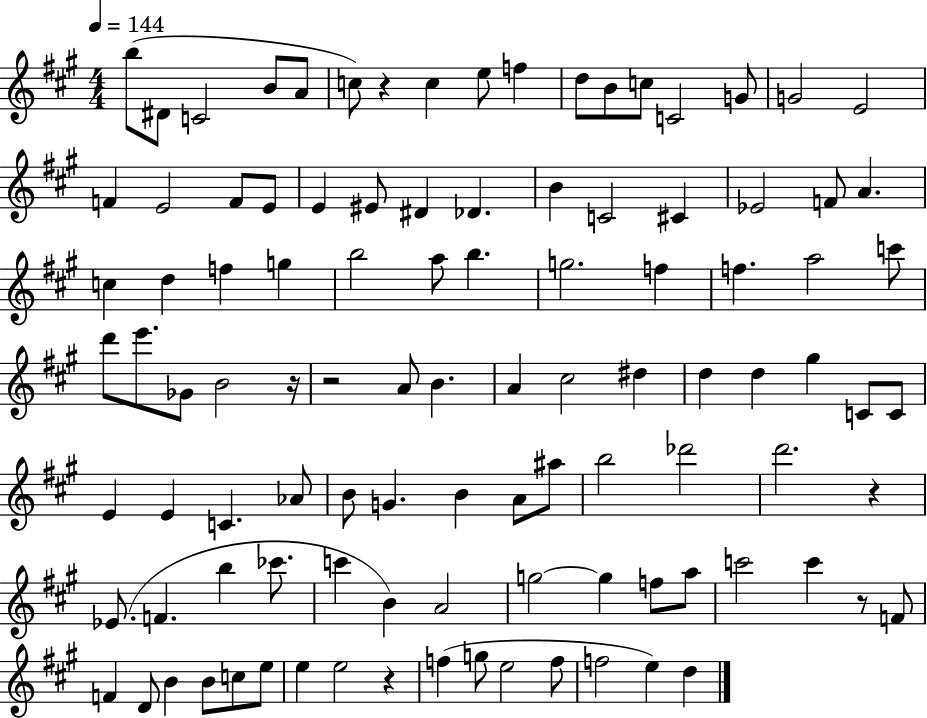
X:1
T:
M:4/4
L:1/8
Q:1/4=144
K:A
(b ^D =C4 B A | =c) z2 =c2 e =f2 | d B =c =C4 =G | =G4 E4 |
=F2 E4 =F E | E2 ^E ^D2 _D3 | B2 =C4 ^C2 | _E4 =F A3 |
=c2 d2 =f2 =g2 | b4 a b3 | =g6 =f2 | =f3 a4 =c' |
d' e'3/2 _G B4 z/2 | z4 A B3 | A2 c4 ^d2 | d2 d2 g2 =C =C |
E2 E2 =C3 _A | B =G3 B2 A ^a | b4 _d'4 | d'6 z2 |
(_E3/2 =F3 b2 _c'3/2 | =c'2 B2) A4 | =g4- =g2 =f a | =c'4 =c'2 z =F |
=F2 D B2 B =c e | e2 e4 z2 | (=f2 =g e4 =f | =f4 e2) d2 |]